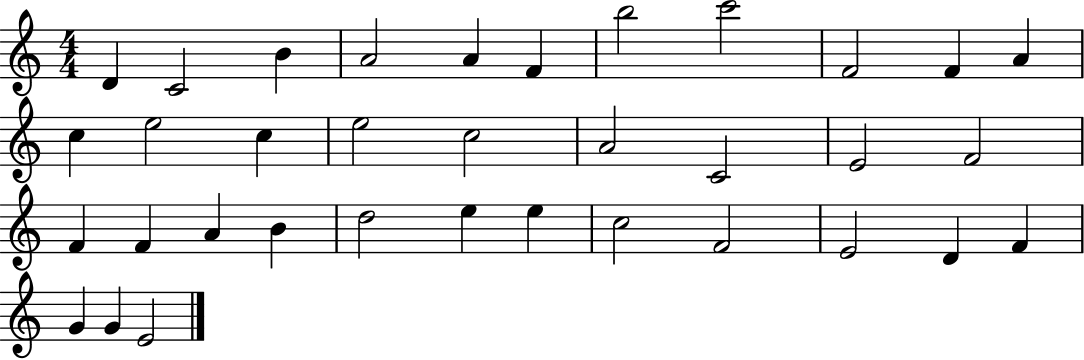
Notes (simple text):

D4/q C4/h B4/q A4/h A4/q F4/q B5/h C6/h F4/h F4/q A4/q C5/q E5/h C5/q E5/h C5/h A4/h C4/h E4/h F4/h F4/q F4/q A4/q B4/q D5/h E5/q E5/q C5/h F4/h E4/h D4/q F4/q G4/q G4/q E4/h